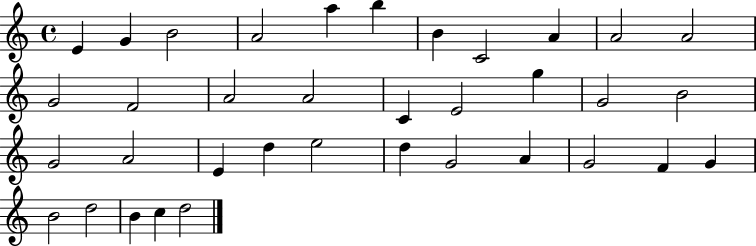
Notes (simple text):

E4/q G4/q B4/h A4/h A5/q B5/q B4/q C4/h A4/q A4/h A4/h G4/h F4/h A4/h A4/h C4/q E4/h G5/q G4/h B4/h G4/h A4/h E4/q D5/q E5/h D5/q G4/h A4/q G4/h F4/q G4/q B4/h D5/h B4/q C5/q D5/h